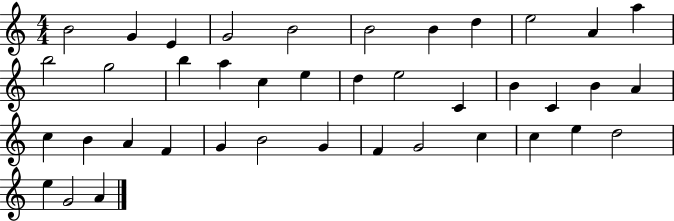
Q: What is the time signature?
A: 4/4